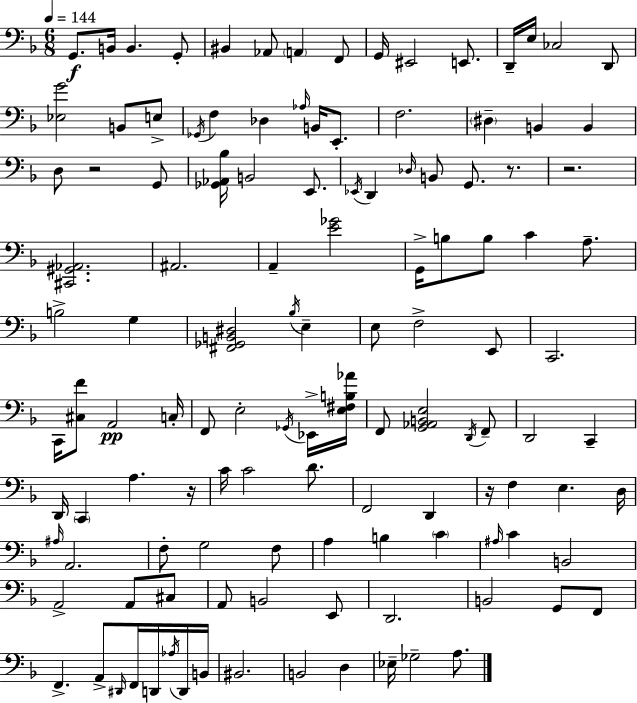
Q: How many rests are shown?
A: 5